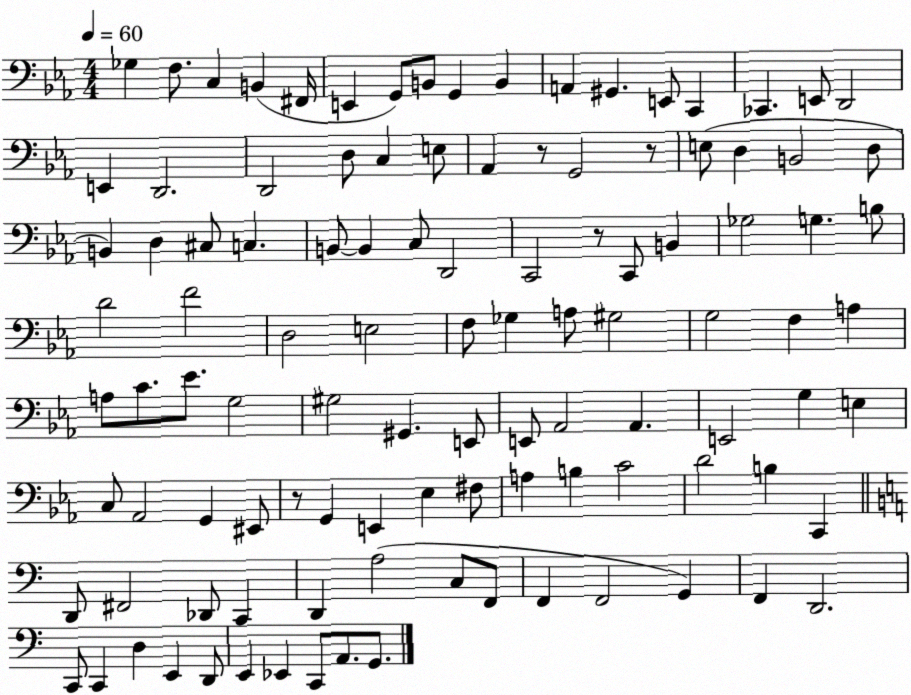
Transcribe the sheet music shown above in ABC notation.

X:1
T:
M:4/4
L:1/8
Q:1/4=60
K:Eb clef=bass
_G,2 F,3/2 C,2 (=B,,2 ^F,,/2 | =E,,2 G,,) =B,, G,,2 =B,,2 | =A,,2 ^G,,3 =E,, C,,2 | _C,,3 =E,, D,,4 |
=E,,2 D,,6 | D,,4 D, C,2 =E, | A,,2 z G,,4 z | (=E, D,2 =B,,4 D, |
=B,,2) D,2 ^C, =C,3 | =B,,- =B,,2 C, D,,4 | C,,4 z C,, =B,,2 | _G,4 =G,3 =B, |
D4 F4 | D,4 =E,4 | F, _G,2 =A, ^G,4 | G,4 F,2 =A,2 |
=A, C3/2 E3/2 G,4 | ^G,4 ^G,,3 =E,, | =E,, A,,4 A,,3 | =E,,4 G,2 =E,2 |
C, A,,4 G,,2 ^E,, | z G,,2 =E,,2 _E,2 ^F, | =A,2 =B,2 C4 | D4 =B,2 C,,2 ||
K:Am clef=bass
D,, ^F,,4 _D,, C,,2 | D,,2 (A,4 C, F,, | F,,2 F,,4 G,,2) | F,,2 D,,6 |
C,, C,,2 D,2 E,,2 D,, | E,,2 _E,,2 C,, A,,3/2 G,,3/2 |]